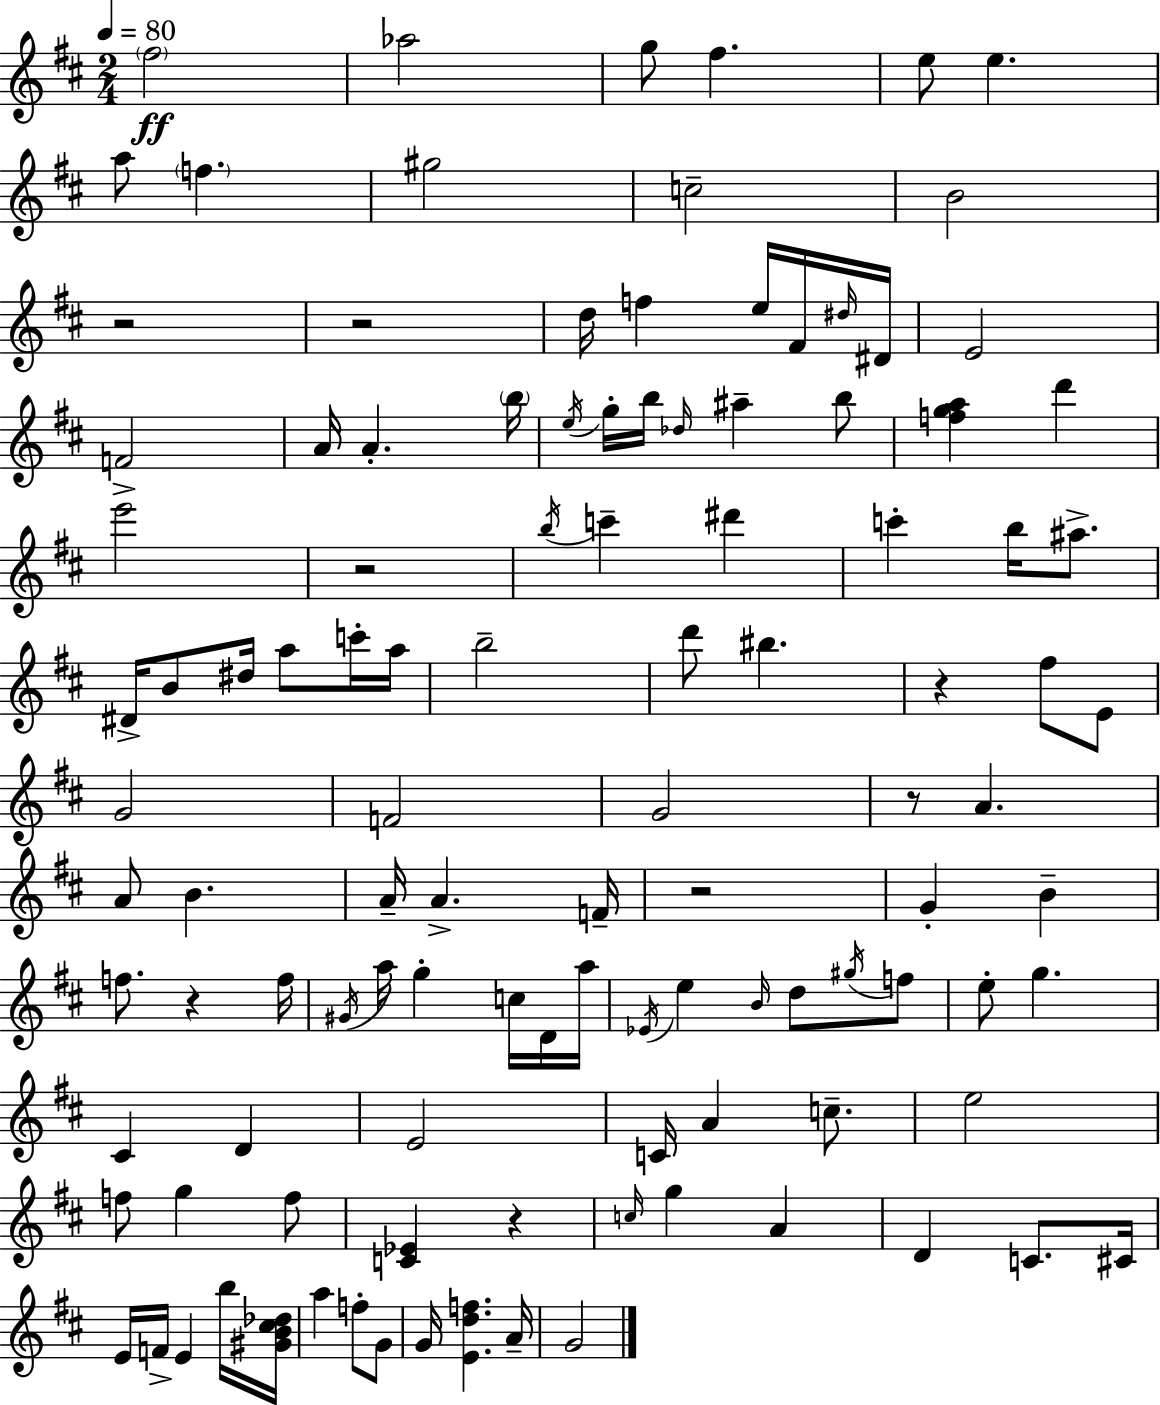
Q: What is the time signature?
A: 2/4